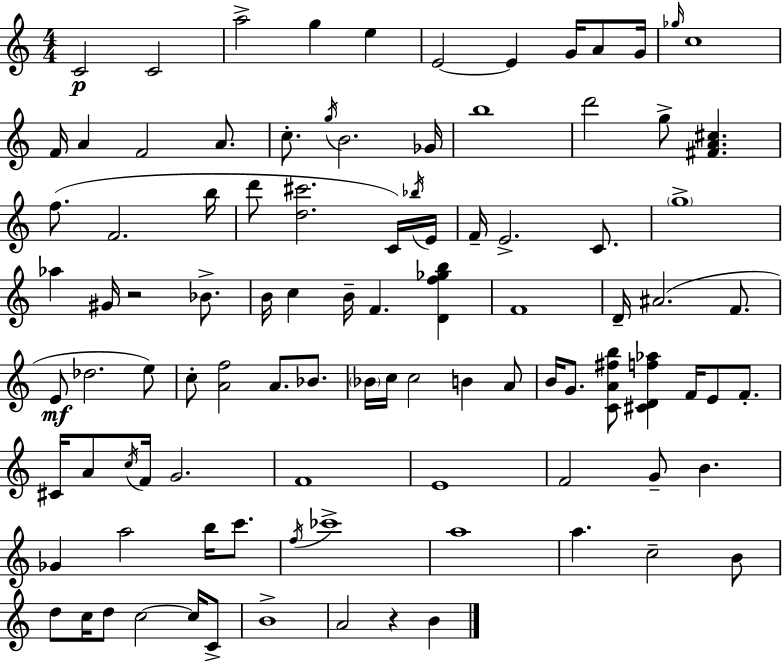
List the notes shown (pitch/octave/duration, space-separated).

C4/h C4/h A5/h G5/q E5/q E4/h E4/q G4/s A4/e G4/s {Gb5/s} C5/w F4/s A4/q F4/h A4/e. C5/e. {G5/s} B4/h. Gb4/s B5/w D6/h G5/e [F#4,A4,C#5]/q. F5/e. F4/h. B5/s D6/e [D5,C#6]/h. C4/s {Bb5/s} E4/s F4/s E4/h. C4/e. G5/w Ab5/q G#4/s R/h Bb4/e. B4/s C5/q B4/s F4/q. [D4,F5,Gb5,B5]/q F4/w D4/s A#4/h. F4/e. E4/e Db5/h. E5/e C5/e [A4,F5]/h A4/e. Bb4/e. Bb4/s C5/s C5/h B4/q A4/e B4/s G4/e. [C4,A4,F#5,B5]/e [C#4,D4,F5,Ab5]/q F4/s E4/e F4/e. C#4/s A4/e {C5/s} F4/s G4/h. F4/w E4/w F4/h G4/e B4/q. Gb4/q A5/h B5/s C6/e. {F5/s} Cb6/w A5/w A5/q. C5/h B4/e D5/e C5/s D5/e C5/h C5/s C4/e B4/w A4/h R/q B4/q